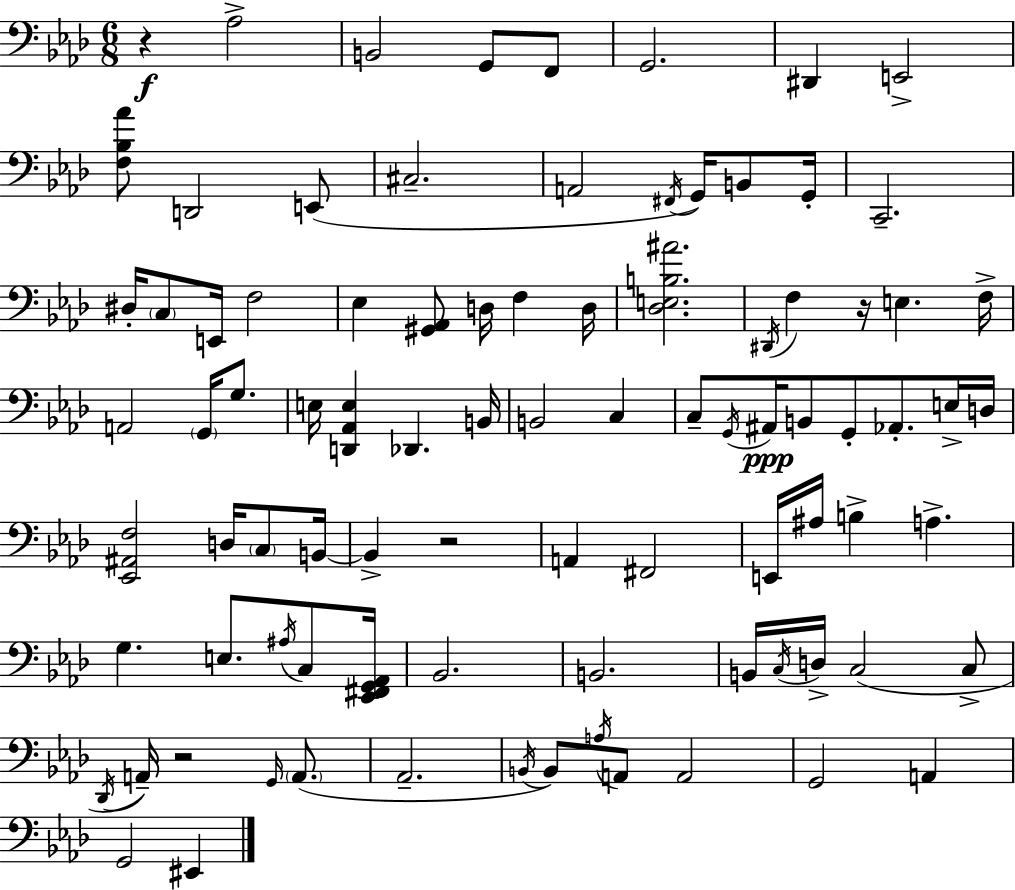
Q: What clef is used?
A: bass